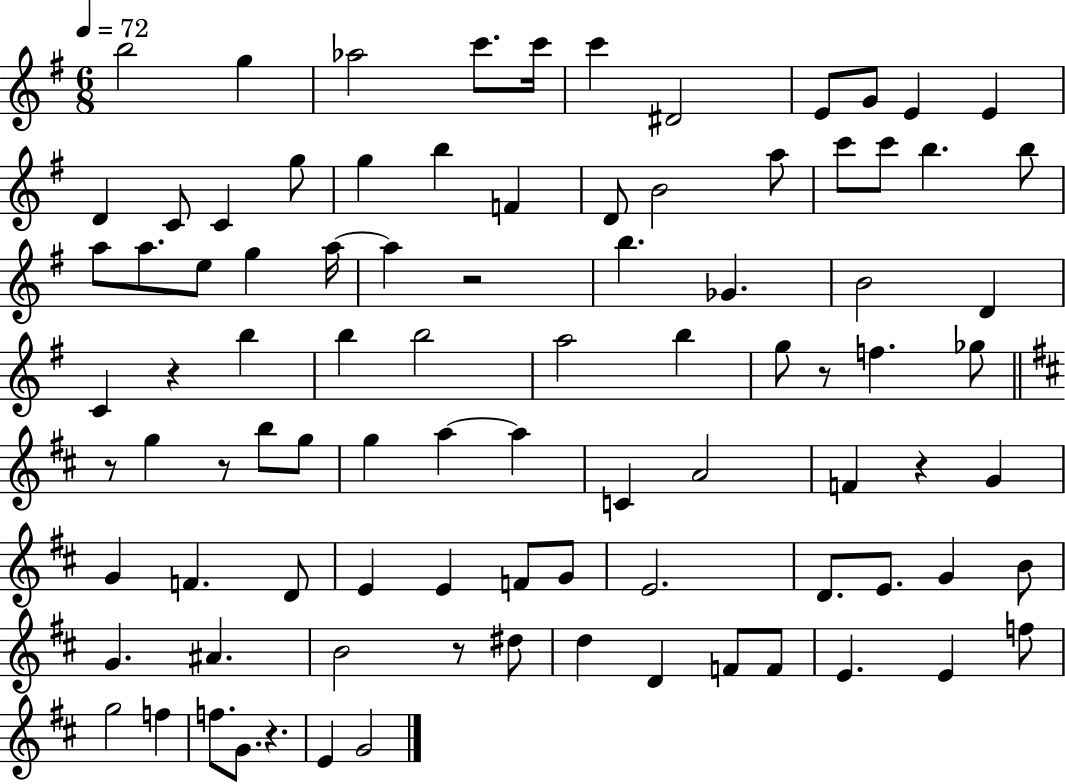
B5/h G5/q Ab5/h C6/e. C6/s C6/q D#4/h E4/e G4/e E4/q E4/q D4/q C4/e C4/q G5/e G5/q B5/q F4/q D4/e B4/h A5/e C6/e C6/e B5/q. B5/e A5/e A5/e. E5/e G5/q A5/s A5/q R/h B5/q. Gb4/q. B4/h D4/q C4/q R/q B5/q B5/q B5/h A5/h B5/q G5/e R/e F5/q. Gb5/e R/e G5/q R/e B5/e G5/e G5/q A5/q A5/q C4/q A4/h F4/q R/q G4/q G4/q F4/q. D4/e E4/q E4/q F4/e G4/e E4/h. D4/e. E4/e. G4/q B4/e G4/q. A#4/q. B4/h R/e D#5/e D5/q D4/q F4/e F4/e E4/q. E4/q F5/e G5/h F5/q F5/e. G4/e. R/q. E4/q G4/h